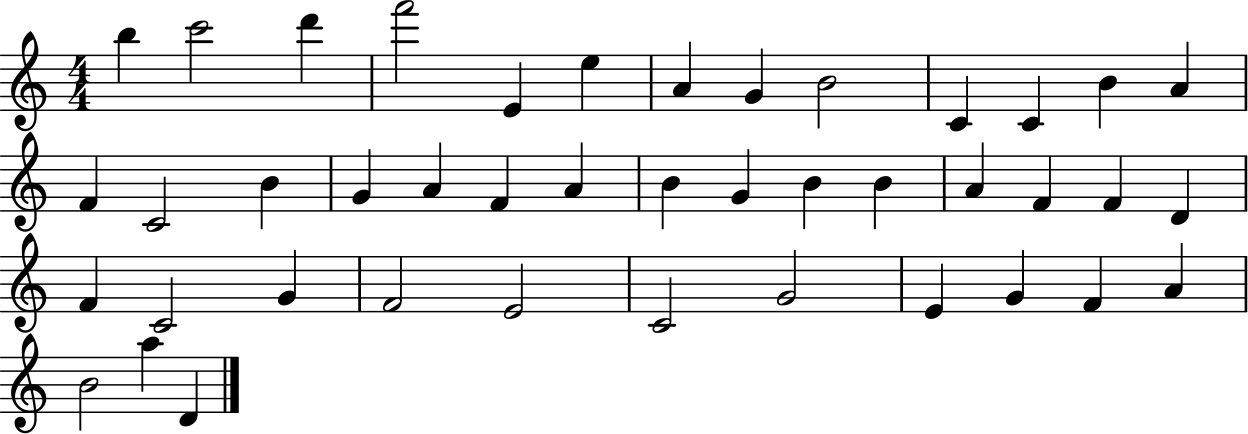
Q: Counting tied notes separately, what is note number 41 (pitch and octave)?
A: A5